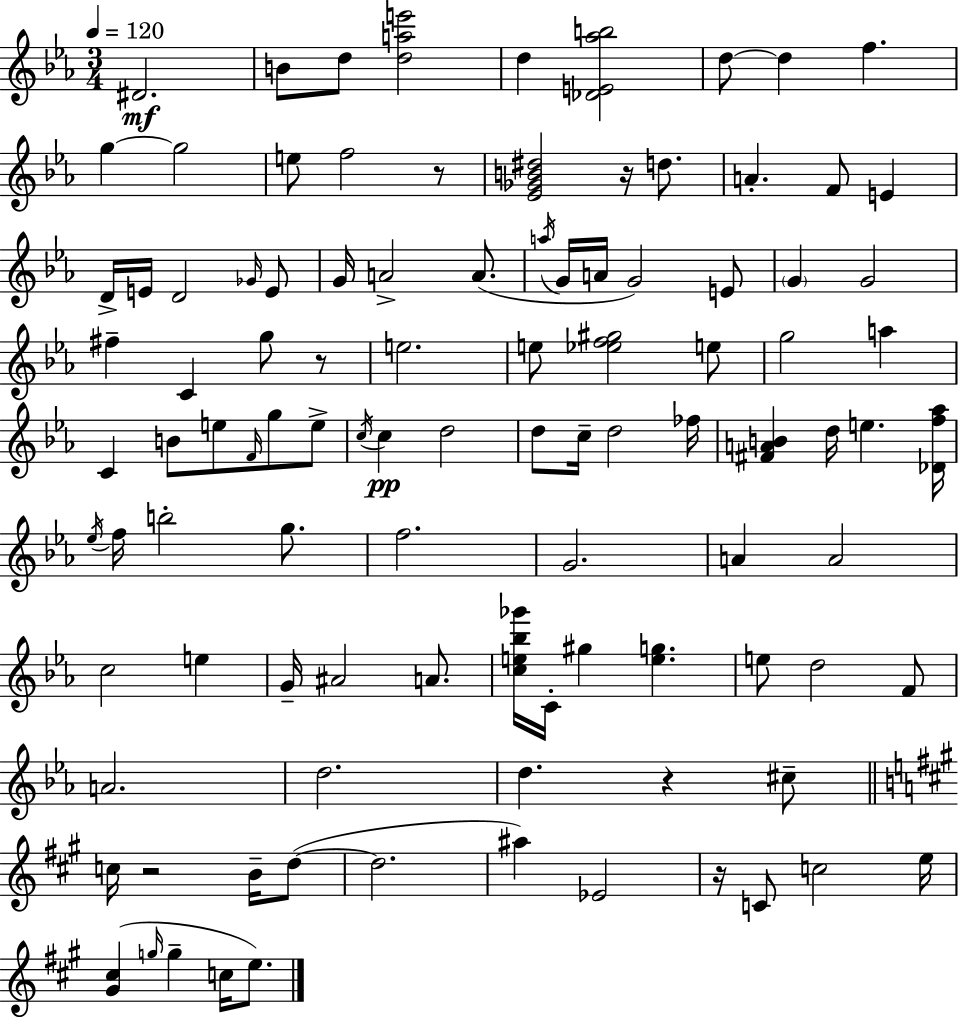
X:1
T:
M:3/4
L:1/8
Q:1/4=120
K:Eb
!mf!^D6 | =B d [d=a=e']4 | d2 [_D=Ea=b]4 | d- d2 f3 |
g2- g4 | =e f4 z | [E_G=B^d]4 z/2 =d3/2 | .=A3 F =E2 |
!accent!D/2 =E/2 D4 {_G/2} =E | G/2 !accent!=A4 (=A3/2 | {/=a/2} G/2 =A/2 G4) =E | G2 G4 |
!tenuto!^f2 C2 g z | =e6 | =e [_ef^g]4 =e | g4 =a2 |
C2 =B =e {F/2} g !accent!=e | {/c/2} !pp!c2 d4 | d !tenuto!c/2 d4 _f/2 | [^F=A=B]2 d/2 =e3 [_D=f_a]/2 |
{/e/2} f/2 .=b4 g3/2 | f6 | G6 | =A2 =A4 |
c4 =e2 | !tenuto!G/2 ^A4 =A3/2 | [c=eb_g']/2 .C/2 ^g2 [=e=g]3 | =e d4 F |
=A6 | d6 | d3 z2 !tenuto!^c ||
K:A
=c/2 z4 !tenuto!B/2 (d- | d6 | ^a2) _E4 | z/2 =C =c4 e/2 |
([Gc]2 {=g/2} !tenuto!=g2 =c/2 e3/2) |]